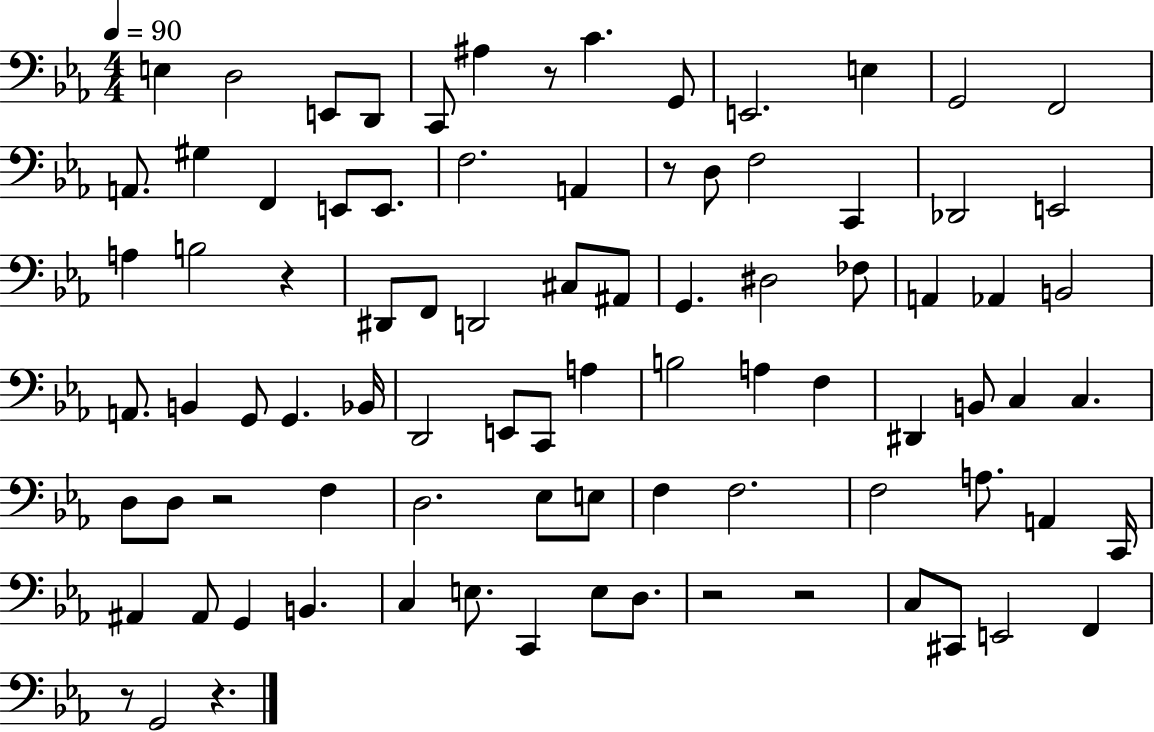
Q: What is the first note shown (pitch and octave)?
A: E3